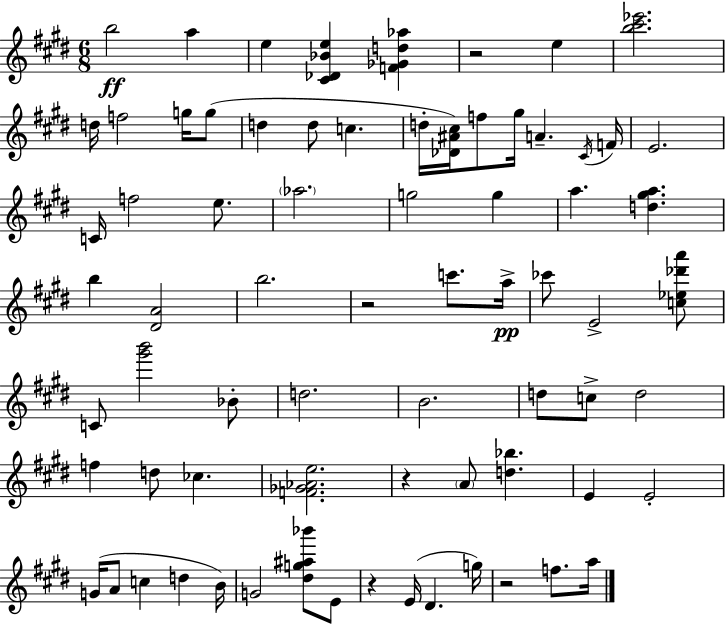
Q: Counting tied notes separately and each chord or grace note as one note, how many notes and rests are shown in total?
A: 72